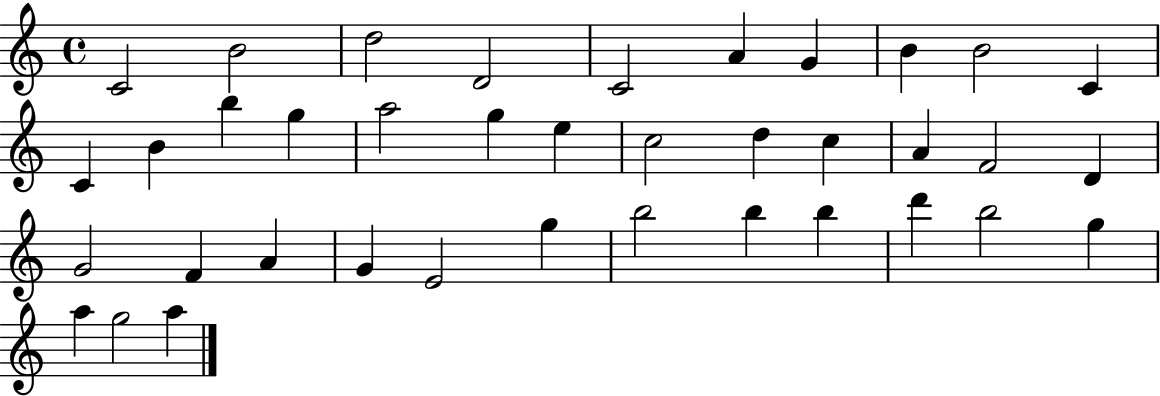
C4/h B4/h D5/h D4/h C4/h A4/q G4/q B4/q B4/h C4/q C4/q B4/q B5/q G5/q A5/h G5/q E5/q C5/h D5/q C5/q A4/q F4/h D4/q G4/h F4/q A4/q G4/q E4/h G5/q B5/h B5/q B5/q D6/q B5/h G5/q A5/q G5/h A5/q